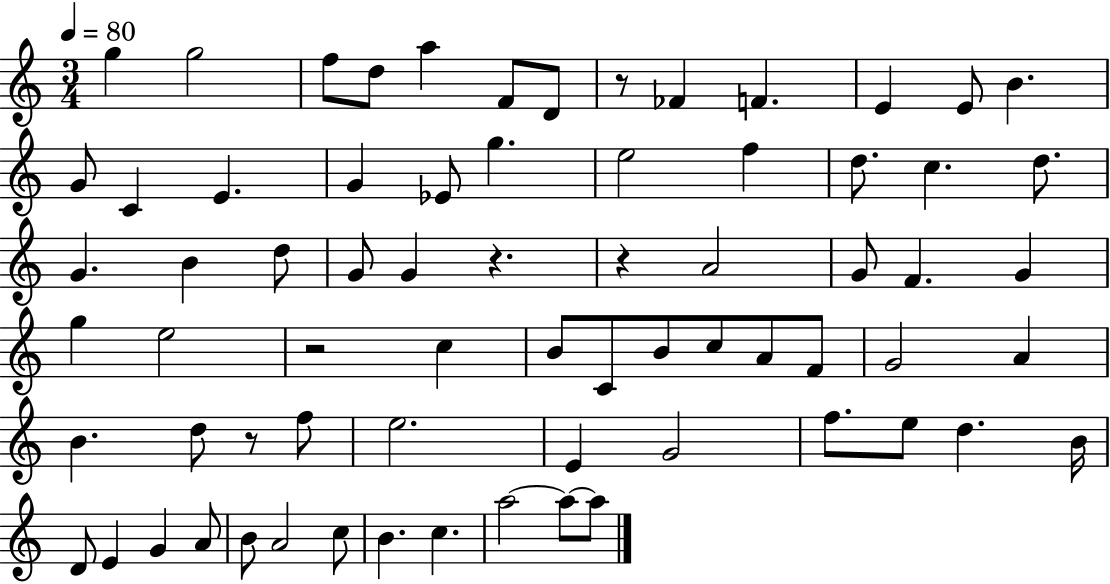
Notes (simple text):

G5/q G5/h F5/e D5/e A5/q F4/e D4/e R/e Fb4/q F4/q. E4/q E4/e B4/q. G4/e C4/q E4/q. G4/q Eb4/e G5/q. E5/h F5/q D5/e. C5/q. D5/e. G4/q. B4/q D5/e G4/e G4/q R/q. R/q A4/h G4/e F4/q. G4/q G5/q E5/h R/h C5/q B4/e C4/e B4/e C5/e A4/e F4/e G4/h A4/q B4/q. D5/e R/e F5/e E5/h. E4/q G4/h F5/e. E5/e D5/q. B4/s D4/e E4/q G4/q A4/e B4/e A4/h C5/e B4/q. C5/q. A5/h A5/e A5/e